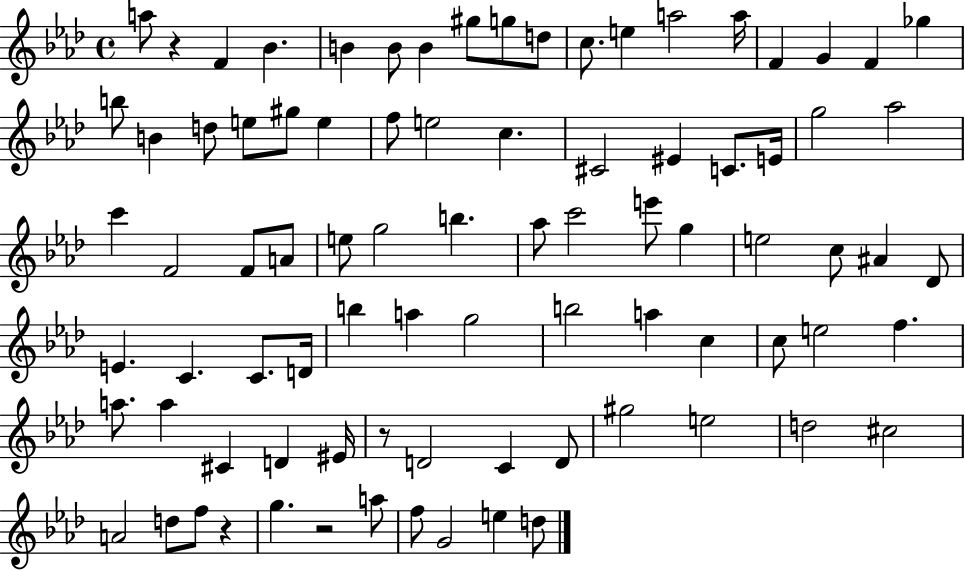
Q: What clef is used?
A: treble